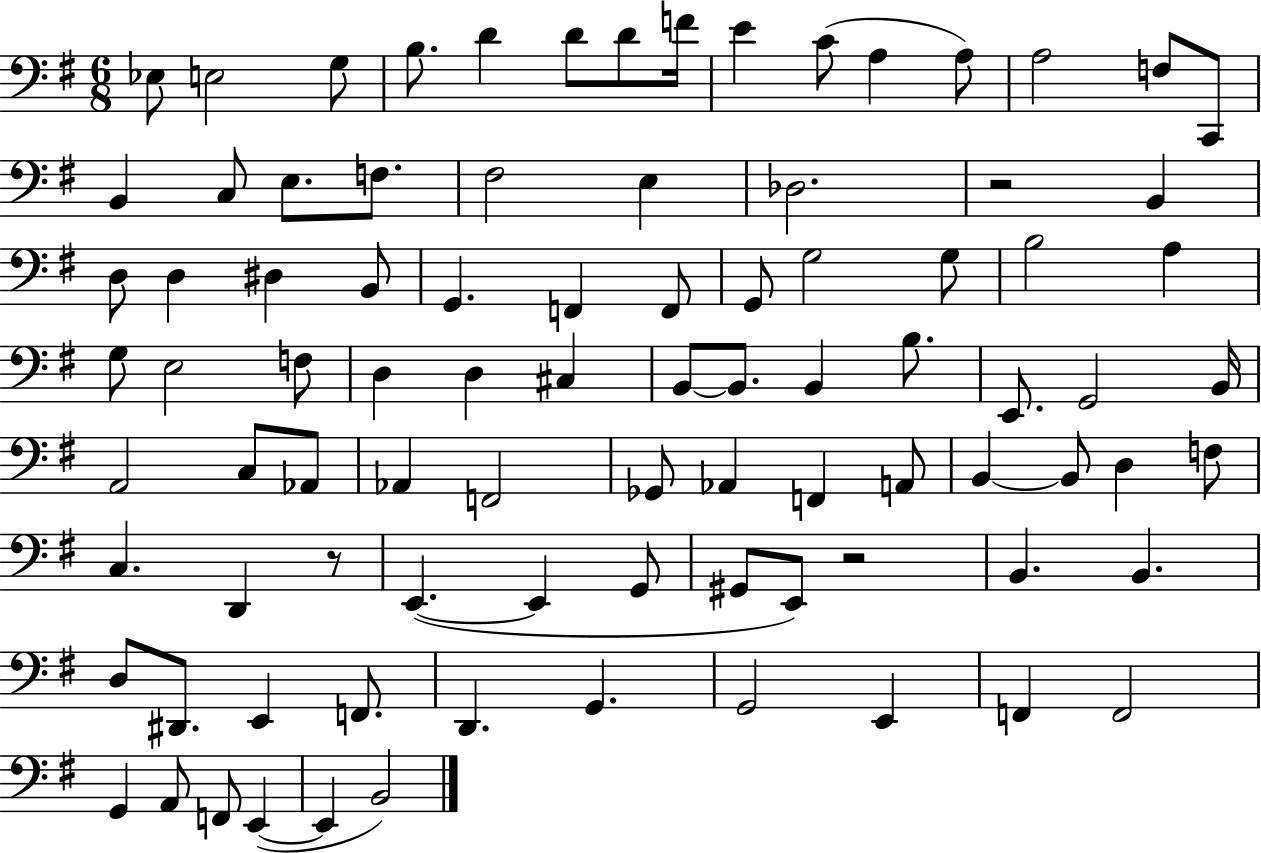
Eb3/e E3/h G3/e B3/e. D4/q D4/e D4/e F4/s E4/q C4/e A3/q A3/e A3/h F3/e C2/e B2/q C3/e E3/e. F3/e. F#3/h E3/q Db3/h. R/h B2/q D3/e D3/q D#3/q B2/e G2/q. F2/q F2/e G2/e G3/h G3/e B3/h A3/q G3/e E3/h F3/e D3/q D3/q C#3/q B2/e B2/e. B2/q B3/e. E2/e. G2/h B2/s A2/h C3/e Ab2/e Ab2/q F2/h Gb2/e Ab2/q F2/q A2/e B2/q B2/e D3/q F3/e C3/q. D2/q R/e E2/q. E2/q G2/e G#2/e E2/e R/h B2/q. B2/q. D3/e D#2/e. E2/q F2/e. D2/q. G2/q. G2/h E2/q F2/q F2/h G2/q A2/e F2/e E2/q E2/q B2/h